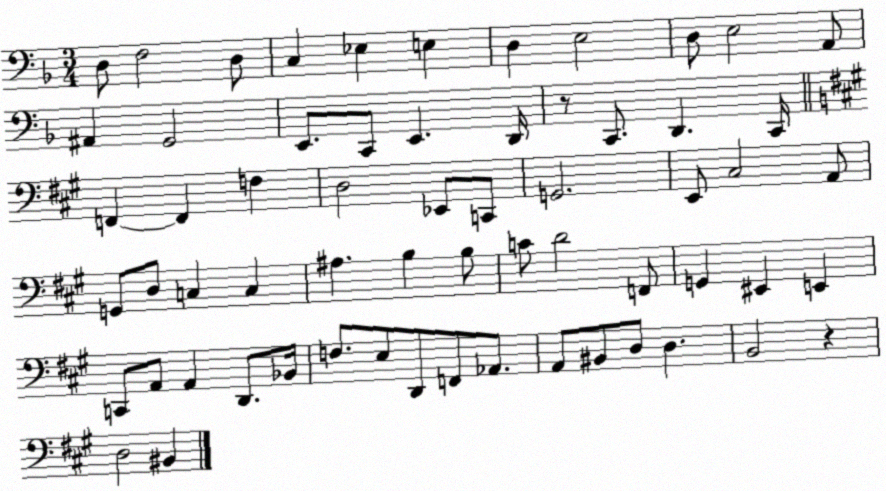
X:1
T:
M:3/4
L:1/8
K:F clef=bass
D, F,4 D, | C,2 _E,2 =E,2 | D,2 E,4 | D, E,4 A,, |
^A,,2 G,,4 | E,,3/2 C,, E,,3 D,,/2 | z C,,3/2 D,,3 C,,/2 ||
K:A clef=bass
=F,,2- =F,,2 =F,2 | D,4 _E,, =C,, | =G,,6 | E,, C,4 A,, |
=G,, D, =C,2 =C,2 | ^A,3 B,2 B, | =C D4 =F,, | =G,,2 ^E,,2 =E,,2 |
=C,, A,, A,,2 D,,3/2 _B,,/2 | =F,3/2 E, D,, =F,, _A,,3/2 | A,, ^B,, D, D,3 | B,,4 z2 |
D,4 ^B,,2 |]